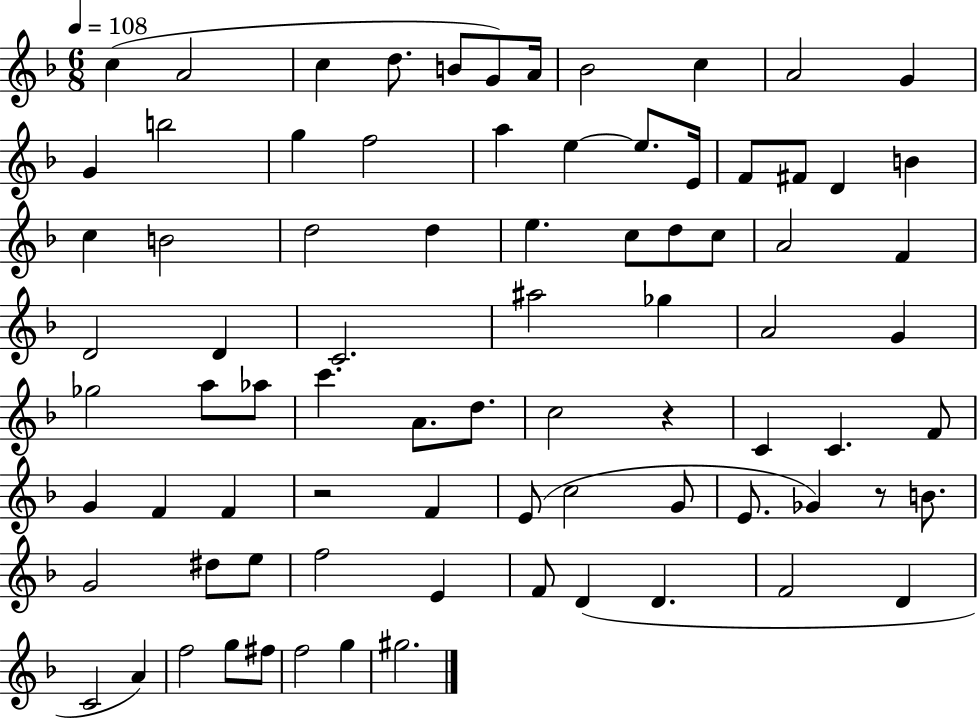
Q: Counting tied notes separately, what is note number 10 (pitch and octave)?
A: A4